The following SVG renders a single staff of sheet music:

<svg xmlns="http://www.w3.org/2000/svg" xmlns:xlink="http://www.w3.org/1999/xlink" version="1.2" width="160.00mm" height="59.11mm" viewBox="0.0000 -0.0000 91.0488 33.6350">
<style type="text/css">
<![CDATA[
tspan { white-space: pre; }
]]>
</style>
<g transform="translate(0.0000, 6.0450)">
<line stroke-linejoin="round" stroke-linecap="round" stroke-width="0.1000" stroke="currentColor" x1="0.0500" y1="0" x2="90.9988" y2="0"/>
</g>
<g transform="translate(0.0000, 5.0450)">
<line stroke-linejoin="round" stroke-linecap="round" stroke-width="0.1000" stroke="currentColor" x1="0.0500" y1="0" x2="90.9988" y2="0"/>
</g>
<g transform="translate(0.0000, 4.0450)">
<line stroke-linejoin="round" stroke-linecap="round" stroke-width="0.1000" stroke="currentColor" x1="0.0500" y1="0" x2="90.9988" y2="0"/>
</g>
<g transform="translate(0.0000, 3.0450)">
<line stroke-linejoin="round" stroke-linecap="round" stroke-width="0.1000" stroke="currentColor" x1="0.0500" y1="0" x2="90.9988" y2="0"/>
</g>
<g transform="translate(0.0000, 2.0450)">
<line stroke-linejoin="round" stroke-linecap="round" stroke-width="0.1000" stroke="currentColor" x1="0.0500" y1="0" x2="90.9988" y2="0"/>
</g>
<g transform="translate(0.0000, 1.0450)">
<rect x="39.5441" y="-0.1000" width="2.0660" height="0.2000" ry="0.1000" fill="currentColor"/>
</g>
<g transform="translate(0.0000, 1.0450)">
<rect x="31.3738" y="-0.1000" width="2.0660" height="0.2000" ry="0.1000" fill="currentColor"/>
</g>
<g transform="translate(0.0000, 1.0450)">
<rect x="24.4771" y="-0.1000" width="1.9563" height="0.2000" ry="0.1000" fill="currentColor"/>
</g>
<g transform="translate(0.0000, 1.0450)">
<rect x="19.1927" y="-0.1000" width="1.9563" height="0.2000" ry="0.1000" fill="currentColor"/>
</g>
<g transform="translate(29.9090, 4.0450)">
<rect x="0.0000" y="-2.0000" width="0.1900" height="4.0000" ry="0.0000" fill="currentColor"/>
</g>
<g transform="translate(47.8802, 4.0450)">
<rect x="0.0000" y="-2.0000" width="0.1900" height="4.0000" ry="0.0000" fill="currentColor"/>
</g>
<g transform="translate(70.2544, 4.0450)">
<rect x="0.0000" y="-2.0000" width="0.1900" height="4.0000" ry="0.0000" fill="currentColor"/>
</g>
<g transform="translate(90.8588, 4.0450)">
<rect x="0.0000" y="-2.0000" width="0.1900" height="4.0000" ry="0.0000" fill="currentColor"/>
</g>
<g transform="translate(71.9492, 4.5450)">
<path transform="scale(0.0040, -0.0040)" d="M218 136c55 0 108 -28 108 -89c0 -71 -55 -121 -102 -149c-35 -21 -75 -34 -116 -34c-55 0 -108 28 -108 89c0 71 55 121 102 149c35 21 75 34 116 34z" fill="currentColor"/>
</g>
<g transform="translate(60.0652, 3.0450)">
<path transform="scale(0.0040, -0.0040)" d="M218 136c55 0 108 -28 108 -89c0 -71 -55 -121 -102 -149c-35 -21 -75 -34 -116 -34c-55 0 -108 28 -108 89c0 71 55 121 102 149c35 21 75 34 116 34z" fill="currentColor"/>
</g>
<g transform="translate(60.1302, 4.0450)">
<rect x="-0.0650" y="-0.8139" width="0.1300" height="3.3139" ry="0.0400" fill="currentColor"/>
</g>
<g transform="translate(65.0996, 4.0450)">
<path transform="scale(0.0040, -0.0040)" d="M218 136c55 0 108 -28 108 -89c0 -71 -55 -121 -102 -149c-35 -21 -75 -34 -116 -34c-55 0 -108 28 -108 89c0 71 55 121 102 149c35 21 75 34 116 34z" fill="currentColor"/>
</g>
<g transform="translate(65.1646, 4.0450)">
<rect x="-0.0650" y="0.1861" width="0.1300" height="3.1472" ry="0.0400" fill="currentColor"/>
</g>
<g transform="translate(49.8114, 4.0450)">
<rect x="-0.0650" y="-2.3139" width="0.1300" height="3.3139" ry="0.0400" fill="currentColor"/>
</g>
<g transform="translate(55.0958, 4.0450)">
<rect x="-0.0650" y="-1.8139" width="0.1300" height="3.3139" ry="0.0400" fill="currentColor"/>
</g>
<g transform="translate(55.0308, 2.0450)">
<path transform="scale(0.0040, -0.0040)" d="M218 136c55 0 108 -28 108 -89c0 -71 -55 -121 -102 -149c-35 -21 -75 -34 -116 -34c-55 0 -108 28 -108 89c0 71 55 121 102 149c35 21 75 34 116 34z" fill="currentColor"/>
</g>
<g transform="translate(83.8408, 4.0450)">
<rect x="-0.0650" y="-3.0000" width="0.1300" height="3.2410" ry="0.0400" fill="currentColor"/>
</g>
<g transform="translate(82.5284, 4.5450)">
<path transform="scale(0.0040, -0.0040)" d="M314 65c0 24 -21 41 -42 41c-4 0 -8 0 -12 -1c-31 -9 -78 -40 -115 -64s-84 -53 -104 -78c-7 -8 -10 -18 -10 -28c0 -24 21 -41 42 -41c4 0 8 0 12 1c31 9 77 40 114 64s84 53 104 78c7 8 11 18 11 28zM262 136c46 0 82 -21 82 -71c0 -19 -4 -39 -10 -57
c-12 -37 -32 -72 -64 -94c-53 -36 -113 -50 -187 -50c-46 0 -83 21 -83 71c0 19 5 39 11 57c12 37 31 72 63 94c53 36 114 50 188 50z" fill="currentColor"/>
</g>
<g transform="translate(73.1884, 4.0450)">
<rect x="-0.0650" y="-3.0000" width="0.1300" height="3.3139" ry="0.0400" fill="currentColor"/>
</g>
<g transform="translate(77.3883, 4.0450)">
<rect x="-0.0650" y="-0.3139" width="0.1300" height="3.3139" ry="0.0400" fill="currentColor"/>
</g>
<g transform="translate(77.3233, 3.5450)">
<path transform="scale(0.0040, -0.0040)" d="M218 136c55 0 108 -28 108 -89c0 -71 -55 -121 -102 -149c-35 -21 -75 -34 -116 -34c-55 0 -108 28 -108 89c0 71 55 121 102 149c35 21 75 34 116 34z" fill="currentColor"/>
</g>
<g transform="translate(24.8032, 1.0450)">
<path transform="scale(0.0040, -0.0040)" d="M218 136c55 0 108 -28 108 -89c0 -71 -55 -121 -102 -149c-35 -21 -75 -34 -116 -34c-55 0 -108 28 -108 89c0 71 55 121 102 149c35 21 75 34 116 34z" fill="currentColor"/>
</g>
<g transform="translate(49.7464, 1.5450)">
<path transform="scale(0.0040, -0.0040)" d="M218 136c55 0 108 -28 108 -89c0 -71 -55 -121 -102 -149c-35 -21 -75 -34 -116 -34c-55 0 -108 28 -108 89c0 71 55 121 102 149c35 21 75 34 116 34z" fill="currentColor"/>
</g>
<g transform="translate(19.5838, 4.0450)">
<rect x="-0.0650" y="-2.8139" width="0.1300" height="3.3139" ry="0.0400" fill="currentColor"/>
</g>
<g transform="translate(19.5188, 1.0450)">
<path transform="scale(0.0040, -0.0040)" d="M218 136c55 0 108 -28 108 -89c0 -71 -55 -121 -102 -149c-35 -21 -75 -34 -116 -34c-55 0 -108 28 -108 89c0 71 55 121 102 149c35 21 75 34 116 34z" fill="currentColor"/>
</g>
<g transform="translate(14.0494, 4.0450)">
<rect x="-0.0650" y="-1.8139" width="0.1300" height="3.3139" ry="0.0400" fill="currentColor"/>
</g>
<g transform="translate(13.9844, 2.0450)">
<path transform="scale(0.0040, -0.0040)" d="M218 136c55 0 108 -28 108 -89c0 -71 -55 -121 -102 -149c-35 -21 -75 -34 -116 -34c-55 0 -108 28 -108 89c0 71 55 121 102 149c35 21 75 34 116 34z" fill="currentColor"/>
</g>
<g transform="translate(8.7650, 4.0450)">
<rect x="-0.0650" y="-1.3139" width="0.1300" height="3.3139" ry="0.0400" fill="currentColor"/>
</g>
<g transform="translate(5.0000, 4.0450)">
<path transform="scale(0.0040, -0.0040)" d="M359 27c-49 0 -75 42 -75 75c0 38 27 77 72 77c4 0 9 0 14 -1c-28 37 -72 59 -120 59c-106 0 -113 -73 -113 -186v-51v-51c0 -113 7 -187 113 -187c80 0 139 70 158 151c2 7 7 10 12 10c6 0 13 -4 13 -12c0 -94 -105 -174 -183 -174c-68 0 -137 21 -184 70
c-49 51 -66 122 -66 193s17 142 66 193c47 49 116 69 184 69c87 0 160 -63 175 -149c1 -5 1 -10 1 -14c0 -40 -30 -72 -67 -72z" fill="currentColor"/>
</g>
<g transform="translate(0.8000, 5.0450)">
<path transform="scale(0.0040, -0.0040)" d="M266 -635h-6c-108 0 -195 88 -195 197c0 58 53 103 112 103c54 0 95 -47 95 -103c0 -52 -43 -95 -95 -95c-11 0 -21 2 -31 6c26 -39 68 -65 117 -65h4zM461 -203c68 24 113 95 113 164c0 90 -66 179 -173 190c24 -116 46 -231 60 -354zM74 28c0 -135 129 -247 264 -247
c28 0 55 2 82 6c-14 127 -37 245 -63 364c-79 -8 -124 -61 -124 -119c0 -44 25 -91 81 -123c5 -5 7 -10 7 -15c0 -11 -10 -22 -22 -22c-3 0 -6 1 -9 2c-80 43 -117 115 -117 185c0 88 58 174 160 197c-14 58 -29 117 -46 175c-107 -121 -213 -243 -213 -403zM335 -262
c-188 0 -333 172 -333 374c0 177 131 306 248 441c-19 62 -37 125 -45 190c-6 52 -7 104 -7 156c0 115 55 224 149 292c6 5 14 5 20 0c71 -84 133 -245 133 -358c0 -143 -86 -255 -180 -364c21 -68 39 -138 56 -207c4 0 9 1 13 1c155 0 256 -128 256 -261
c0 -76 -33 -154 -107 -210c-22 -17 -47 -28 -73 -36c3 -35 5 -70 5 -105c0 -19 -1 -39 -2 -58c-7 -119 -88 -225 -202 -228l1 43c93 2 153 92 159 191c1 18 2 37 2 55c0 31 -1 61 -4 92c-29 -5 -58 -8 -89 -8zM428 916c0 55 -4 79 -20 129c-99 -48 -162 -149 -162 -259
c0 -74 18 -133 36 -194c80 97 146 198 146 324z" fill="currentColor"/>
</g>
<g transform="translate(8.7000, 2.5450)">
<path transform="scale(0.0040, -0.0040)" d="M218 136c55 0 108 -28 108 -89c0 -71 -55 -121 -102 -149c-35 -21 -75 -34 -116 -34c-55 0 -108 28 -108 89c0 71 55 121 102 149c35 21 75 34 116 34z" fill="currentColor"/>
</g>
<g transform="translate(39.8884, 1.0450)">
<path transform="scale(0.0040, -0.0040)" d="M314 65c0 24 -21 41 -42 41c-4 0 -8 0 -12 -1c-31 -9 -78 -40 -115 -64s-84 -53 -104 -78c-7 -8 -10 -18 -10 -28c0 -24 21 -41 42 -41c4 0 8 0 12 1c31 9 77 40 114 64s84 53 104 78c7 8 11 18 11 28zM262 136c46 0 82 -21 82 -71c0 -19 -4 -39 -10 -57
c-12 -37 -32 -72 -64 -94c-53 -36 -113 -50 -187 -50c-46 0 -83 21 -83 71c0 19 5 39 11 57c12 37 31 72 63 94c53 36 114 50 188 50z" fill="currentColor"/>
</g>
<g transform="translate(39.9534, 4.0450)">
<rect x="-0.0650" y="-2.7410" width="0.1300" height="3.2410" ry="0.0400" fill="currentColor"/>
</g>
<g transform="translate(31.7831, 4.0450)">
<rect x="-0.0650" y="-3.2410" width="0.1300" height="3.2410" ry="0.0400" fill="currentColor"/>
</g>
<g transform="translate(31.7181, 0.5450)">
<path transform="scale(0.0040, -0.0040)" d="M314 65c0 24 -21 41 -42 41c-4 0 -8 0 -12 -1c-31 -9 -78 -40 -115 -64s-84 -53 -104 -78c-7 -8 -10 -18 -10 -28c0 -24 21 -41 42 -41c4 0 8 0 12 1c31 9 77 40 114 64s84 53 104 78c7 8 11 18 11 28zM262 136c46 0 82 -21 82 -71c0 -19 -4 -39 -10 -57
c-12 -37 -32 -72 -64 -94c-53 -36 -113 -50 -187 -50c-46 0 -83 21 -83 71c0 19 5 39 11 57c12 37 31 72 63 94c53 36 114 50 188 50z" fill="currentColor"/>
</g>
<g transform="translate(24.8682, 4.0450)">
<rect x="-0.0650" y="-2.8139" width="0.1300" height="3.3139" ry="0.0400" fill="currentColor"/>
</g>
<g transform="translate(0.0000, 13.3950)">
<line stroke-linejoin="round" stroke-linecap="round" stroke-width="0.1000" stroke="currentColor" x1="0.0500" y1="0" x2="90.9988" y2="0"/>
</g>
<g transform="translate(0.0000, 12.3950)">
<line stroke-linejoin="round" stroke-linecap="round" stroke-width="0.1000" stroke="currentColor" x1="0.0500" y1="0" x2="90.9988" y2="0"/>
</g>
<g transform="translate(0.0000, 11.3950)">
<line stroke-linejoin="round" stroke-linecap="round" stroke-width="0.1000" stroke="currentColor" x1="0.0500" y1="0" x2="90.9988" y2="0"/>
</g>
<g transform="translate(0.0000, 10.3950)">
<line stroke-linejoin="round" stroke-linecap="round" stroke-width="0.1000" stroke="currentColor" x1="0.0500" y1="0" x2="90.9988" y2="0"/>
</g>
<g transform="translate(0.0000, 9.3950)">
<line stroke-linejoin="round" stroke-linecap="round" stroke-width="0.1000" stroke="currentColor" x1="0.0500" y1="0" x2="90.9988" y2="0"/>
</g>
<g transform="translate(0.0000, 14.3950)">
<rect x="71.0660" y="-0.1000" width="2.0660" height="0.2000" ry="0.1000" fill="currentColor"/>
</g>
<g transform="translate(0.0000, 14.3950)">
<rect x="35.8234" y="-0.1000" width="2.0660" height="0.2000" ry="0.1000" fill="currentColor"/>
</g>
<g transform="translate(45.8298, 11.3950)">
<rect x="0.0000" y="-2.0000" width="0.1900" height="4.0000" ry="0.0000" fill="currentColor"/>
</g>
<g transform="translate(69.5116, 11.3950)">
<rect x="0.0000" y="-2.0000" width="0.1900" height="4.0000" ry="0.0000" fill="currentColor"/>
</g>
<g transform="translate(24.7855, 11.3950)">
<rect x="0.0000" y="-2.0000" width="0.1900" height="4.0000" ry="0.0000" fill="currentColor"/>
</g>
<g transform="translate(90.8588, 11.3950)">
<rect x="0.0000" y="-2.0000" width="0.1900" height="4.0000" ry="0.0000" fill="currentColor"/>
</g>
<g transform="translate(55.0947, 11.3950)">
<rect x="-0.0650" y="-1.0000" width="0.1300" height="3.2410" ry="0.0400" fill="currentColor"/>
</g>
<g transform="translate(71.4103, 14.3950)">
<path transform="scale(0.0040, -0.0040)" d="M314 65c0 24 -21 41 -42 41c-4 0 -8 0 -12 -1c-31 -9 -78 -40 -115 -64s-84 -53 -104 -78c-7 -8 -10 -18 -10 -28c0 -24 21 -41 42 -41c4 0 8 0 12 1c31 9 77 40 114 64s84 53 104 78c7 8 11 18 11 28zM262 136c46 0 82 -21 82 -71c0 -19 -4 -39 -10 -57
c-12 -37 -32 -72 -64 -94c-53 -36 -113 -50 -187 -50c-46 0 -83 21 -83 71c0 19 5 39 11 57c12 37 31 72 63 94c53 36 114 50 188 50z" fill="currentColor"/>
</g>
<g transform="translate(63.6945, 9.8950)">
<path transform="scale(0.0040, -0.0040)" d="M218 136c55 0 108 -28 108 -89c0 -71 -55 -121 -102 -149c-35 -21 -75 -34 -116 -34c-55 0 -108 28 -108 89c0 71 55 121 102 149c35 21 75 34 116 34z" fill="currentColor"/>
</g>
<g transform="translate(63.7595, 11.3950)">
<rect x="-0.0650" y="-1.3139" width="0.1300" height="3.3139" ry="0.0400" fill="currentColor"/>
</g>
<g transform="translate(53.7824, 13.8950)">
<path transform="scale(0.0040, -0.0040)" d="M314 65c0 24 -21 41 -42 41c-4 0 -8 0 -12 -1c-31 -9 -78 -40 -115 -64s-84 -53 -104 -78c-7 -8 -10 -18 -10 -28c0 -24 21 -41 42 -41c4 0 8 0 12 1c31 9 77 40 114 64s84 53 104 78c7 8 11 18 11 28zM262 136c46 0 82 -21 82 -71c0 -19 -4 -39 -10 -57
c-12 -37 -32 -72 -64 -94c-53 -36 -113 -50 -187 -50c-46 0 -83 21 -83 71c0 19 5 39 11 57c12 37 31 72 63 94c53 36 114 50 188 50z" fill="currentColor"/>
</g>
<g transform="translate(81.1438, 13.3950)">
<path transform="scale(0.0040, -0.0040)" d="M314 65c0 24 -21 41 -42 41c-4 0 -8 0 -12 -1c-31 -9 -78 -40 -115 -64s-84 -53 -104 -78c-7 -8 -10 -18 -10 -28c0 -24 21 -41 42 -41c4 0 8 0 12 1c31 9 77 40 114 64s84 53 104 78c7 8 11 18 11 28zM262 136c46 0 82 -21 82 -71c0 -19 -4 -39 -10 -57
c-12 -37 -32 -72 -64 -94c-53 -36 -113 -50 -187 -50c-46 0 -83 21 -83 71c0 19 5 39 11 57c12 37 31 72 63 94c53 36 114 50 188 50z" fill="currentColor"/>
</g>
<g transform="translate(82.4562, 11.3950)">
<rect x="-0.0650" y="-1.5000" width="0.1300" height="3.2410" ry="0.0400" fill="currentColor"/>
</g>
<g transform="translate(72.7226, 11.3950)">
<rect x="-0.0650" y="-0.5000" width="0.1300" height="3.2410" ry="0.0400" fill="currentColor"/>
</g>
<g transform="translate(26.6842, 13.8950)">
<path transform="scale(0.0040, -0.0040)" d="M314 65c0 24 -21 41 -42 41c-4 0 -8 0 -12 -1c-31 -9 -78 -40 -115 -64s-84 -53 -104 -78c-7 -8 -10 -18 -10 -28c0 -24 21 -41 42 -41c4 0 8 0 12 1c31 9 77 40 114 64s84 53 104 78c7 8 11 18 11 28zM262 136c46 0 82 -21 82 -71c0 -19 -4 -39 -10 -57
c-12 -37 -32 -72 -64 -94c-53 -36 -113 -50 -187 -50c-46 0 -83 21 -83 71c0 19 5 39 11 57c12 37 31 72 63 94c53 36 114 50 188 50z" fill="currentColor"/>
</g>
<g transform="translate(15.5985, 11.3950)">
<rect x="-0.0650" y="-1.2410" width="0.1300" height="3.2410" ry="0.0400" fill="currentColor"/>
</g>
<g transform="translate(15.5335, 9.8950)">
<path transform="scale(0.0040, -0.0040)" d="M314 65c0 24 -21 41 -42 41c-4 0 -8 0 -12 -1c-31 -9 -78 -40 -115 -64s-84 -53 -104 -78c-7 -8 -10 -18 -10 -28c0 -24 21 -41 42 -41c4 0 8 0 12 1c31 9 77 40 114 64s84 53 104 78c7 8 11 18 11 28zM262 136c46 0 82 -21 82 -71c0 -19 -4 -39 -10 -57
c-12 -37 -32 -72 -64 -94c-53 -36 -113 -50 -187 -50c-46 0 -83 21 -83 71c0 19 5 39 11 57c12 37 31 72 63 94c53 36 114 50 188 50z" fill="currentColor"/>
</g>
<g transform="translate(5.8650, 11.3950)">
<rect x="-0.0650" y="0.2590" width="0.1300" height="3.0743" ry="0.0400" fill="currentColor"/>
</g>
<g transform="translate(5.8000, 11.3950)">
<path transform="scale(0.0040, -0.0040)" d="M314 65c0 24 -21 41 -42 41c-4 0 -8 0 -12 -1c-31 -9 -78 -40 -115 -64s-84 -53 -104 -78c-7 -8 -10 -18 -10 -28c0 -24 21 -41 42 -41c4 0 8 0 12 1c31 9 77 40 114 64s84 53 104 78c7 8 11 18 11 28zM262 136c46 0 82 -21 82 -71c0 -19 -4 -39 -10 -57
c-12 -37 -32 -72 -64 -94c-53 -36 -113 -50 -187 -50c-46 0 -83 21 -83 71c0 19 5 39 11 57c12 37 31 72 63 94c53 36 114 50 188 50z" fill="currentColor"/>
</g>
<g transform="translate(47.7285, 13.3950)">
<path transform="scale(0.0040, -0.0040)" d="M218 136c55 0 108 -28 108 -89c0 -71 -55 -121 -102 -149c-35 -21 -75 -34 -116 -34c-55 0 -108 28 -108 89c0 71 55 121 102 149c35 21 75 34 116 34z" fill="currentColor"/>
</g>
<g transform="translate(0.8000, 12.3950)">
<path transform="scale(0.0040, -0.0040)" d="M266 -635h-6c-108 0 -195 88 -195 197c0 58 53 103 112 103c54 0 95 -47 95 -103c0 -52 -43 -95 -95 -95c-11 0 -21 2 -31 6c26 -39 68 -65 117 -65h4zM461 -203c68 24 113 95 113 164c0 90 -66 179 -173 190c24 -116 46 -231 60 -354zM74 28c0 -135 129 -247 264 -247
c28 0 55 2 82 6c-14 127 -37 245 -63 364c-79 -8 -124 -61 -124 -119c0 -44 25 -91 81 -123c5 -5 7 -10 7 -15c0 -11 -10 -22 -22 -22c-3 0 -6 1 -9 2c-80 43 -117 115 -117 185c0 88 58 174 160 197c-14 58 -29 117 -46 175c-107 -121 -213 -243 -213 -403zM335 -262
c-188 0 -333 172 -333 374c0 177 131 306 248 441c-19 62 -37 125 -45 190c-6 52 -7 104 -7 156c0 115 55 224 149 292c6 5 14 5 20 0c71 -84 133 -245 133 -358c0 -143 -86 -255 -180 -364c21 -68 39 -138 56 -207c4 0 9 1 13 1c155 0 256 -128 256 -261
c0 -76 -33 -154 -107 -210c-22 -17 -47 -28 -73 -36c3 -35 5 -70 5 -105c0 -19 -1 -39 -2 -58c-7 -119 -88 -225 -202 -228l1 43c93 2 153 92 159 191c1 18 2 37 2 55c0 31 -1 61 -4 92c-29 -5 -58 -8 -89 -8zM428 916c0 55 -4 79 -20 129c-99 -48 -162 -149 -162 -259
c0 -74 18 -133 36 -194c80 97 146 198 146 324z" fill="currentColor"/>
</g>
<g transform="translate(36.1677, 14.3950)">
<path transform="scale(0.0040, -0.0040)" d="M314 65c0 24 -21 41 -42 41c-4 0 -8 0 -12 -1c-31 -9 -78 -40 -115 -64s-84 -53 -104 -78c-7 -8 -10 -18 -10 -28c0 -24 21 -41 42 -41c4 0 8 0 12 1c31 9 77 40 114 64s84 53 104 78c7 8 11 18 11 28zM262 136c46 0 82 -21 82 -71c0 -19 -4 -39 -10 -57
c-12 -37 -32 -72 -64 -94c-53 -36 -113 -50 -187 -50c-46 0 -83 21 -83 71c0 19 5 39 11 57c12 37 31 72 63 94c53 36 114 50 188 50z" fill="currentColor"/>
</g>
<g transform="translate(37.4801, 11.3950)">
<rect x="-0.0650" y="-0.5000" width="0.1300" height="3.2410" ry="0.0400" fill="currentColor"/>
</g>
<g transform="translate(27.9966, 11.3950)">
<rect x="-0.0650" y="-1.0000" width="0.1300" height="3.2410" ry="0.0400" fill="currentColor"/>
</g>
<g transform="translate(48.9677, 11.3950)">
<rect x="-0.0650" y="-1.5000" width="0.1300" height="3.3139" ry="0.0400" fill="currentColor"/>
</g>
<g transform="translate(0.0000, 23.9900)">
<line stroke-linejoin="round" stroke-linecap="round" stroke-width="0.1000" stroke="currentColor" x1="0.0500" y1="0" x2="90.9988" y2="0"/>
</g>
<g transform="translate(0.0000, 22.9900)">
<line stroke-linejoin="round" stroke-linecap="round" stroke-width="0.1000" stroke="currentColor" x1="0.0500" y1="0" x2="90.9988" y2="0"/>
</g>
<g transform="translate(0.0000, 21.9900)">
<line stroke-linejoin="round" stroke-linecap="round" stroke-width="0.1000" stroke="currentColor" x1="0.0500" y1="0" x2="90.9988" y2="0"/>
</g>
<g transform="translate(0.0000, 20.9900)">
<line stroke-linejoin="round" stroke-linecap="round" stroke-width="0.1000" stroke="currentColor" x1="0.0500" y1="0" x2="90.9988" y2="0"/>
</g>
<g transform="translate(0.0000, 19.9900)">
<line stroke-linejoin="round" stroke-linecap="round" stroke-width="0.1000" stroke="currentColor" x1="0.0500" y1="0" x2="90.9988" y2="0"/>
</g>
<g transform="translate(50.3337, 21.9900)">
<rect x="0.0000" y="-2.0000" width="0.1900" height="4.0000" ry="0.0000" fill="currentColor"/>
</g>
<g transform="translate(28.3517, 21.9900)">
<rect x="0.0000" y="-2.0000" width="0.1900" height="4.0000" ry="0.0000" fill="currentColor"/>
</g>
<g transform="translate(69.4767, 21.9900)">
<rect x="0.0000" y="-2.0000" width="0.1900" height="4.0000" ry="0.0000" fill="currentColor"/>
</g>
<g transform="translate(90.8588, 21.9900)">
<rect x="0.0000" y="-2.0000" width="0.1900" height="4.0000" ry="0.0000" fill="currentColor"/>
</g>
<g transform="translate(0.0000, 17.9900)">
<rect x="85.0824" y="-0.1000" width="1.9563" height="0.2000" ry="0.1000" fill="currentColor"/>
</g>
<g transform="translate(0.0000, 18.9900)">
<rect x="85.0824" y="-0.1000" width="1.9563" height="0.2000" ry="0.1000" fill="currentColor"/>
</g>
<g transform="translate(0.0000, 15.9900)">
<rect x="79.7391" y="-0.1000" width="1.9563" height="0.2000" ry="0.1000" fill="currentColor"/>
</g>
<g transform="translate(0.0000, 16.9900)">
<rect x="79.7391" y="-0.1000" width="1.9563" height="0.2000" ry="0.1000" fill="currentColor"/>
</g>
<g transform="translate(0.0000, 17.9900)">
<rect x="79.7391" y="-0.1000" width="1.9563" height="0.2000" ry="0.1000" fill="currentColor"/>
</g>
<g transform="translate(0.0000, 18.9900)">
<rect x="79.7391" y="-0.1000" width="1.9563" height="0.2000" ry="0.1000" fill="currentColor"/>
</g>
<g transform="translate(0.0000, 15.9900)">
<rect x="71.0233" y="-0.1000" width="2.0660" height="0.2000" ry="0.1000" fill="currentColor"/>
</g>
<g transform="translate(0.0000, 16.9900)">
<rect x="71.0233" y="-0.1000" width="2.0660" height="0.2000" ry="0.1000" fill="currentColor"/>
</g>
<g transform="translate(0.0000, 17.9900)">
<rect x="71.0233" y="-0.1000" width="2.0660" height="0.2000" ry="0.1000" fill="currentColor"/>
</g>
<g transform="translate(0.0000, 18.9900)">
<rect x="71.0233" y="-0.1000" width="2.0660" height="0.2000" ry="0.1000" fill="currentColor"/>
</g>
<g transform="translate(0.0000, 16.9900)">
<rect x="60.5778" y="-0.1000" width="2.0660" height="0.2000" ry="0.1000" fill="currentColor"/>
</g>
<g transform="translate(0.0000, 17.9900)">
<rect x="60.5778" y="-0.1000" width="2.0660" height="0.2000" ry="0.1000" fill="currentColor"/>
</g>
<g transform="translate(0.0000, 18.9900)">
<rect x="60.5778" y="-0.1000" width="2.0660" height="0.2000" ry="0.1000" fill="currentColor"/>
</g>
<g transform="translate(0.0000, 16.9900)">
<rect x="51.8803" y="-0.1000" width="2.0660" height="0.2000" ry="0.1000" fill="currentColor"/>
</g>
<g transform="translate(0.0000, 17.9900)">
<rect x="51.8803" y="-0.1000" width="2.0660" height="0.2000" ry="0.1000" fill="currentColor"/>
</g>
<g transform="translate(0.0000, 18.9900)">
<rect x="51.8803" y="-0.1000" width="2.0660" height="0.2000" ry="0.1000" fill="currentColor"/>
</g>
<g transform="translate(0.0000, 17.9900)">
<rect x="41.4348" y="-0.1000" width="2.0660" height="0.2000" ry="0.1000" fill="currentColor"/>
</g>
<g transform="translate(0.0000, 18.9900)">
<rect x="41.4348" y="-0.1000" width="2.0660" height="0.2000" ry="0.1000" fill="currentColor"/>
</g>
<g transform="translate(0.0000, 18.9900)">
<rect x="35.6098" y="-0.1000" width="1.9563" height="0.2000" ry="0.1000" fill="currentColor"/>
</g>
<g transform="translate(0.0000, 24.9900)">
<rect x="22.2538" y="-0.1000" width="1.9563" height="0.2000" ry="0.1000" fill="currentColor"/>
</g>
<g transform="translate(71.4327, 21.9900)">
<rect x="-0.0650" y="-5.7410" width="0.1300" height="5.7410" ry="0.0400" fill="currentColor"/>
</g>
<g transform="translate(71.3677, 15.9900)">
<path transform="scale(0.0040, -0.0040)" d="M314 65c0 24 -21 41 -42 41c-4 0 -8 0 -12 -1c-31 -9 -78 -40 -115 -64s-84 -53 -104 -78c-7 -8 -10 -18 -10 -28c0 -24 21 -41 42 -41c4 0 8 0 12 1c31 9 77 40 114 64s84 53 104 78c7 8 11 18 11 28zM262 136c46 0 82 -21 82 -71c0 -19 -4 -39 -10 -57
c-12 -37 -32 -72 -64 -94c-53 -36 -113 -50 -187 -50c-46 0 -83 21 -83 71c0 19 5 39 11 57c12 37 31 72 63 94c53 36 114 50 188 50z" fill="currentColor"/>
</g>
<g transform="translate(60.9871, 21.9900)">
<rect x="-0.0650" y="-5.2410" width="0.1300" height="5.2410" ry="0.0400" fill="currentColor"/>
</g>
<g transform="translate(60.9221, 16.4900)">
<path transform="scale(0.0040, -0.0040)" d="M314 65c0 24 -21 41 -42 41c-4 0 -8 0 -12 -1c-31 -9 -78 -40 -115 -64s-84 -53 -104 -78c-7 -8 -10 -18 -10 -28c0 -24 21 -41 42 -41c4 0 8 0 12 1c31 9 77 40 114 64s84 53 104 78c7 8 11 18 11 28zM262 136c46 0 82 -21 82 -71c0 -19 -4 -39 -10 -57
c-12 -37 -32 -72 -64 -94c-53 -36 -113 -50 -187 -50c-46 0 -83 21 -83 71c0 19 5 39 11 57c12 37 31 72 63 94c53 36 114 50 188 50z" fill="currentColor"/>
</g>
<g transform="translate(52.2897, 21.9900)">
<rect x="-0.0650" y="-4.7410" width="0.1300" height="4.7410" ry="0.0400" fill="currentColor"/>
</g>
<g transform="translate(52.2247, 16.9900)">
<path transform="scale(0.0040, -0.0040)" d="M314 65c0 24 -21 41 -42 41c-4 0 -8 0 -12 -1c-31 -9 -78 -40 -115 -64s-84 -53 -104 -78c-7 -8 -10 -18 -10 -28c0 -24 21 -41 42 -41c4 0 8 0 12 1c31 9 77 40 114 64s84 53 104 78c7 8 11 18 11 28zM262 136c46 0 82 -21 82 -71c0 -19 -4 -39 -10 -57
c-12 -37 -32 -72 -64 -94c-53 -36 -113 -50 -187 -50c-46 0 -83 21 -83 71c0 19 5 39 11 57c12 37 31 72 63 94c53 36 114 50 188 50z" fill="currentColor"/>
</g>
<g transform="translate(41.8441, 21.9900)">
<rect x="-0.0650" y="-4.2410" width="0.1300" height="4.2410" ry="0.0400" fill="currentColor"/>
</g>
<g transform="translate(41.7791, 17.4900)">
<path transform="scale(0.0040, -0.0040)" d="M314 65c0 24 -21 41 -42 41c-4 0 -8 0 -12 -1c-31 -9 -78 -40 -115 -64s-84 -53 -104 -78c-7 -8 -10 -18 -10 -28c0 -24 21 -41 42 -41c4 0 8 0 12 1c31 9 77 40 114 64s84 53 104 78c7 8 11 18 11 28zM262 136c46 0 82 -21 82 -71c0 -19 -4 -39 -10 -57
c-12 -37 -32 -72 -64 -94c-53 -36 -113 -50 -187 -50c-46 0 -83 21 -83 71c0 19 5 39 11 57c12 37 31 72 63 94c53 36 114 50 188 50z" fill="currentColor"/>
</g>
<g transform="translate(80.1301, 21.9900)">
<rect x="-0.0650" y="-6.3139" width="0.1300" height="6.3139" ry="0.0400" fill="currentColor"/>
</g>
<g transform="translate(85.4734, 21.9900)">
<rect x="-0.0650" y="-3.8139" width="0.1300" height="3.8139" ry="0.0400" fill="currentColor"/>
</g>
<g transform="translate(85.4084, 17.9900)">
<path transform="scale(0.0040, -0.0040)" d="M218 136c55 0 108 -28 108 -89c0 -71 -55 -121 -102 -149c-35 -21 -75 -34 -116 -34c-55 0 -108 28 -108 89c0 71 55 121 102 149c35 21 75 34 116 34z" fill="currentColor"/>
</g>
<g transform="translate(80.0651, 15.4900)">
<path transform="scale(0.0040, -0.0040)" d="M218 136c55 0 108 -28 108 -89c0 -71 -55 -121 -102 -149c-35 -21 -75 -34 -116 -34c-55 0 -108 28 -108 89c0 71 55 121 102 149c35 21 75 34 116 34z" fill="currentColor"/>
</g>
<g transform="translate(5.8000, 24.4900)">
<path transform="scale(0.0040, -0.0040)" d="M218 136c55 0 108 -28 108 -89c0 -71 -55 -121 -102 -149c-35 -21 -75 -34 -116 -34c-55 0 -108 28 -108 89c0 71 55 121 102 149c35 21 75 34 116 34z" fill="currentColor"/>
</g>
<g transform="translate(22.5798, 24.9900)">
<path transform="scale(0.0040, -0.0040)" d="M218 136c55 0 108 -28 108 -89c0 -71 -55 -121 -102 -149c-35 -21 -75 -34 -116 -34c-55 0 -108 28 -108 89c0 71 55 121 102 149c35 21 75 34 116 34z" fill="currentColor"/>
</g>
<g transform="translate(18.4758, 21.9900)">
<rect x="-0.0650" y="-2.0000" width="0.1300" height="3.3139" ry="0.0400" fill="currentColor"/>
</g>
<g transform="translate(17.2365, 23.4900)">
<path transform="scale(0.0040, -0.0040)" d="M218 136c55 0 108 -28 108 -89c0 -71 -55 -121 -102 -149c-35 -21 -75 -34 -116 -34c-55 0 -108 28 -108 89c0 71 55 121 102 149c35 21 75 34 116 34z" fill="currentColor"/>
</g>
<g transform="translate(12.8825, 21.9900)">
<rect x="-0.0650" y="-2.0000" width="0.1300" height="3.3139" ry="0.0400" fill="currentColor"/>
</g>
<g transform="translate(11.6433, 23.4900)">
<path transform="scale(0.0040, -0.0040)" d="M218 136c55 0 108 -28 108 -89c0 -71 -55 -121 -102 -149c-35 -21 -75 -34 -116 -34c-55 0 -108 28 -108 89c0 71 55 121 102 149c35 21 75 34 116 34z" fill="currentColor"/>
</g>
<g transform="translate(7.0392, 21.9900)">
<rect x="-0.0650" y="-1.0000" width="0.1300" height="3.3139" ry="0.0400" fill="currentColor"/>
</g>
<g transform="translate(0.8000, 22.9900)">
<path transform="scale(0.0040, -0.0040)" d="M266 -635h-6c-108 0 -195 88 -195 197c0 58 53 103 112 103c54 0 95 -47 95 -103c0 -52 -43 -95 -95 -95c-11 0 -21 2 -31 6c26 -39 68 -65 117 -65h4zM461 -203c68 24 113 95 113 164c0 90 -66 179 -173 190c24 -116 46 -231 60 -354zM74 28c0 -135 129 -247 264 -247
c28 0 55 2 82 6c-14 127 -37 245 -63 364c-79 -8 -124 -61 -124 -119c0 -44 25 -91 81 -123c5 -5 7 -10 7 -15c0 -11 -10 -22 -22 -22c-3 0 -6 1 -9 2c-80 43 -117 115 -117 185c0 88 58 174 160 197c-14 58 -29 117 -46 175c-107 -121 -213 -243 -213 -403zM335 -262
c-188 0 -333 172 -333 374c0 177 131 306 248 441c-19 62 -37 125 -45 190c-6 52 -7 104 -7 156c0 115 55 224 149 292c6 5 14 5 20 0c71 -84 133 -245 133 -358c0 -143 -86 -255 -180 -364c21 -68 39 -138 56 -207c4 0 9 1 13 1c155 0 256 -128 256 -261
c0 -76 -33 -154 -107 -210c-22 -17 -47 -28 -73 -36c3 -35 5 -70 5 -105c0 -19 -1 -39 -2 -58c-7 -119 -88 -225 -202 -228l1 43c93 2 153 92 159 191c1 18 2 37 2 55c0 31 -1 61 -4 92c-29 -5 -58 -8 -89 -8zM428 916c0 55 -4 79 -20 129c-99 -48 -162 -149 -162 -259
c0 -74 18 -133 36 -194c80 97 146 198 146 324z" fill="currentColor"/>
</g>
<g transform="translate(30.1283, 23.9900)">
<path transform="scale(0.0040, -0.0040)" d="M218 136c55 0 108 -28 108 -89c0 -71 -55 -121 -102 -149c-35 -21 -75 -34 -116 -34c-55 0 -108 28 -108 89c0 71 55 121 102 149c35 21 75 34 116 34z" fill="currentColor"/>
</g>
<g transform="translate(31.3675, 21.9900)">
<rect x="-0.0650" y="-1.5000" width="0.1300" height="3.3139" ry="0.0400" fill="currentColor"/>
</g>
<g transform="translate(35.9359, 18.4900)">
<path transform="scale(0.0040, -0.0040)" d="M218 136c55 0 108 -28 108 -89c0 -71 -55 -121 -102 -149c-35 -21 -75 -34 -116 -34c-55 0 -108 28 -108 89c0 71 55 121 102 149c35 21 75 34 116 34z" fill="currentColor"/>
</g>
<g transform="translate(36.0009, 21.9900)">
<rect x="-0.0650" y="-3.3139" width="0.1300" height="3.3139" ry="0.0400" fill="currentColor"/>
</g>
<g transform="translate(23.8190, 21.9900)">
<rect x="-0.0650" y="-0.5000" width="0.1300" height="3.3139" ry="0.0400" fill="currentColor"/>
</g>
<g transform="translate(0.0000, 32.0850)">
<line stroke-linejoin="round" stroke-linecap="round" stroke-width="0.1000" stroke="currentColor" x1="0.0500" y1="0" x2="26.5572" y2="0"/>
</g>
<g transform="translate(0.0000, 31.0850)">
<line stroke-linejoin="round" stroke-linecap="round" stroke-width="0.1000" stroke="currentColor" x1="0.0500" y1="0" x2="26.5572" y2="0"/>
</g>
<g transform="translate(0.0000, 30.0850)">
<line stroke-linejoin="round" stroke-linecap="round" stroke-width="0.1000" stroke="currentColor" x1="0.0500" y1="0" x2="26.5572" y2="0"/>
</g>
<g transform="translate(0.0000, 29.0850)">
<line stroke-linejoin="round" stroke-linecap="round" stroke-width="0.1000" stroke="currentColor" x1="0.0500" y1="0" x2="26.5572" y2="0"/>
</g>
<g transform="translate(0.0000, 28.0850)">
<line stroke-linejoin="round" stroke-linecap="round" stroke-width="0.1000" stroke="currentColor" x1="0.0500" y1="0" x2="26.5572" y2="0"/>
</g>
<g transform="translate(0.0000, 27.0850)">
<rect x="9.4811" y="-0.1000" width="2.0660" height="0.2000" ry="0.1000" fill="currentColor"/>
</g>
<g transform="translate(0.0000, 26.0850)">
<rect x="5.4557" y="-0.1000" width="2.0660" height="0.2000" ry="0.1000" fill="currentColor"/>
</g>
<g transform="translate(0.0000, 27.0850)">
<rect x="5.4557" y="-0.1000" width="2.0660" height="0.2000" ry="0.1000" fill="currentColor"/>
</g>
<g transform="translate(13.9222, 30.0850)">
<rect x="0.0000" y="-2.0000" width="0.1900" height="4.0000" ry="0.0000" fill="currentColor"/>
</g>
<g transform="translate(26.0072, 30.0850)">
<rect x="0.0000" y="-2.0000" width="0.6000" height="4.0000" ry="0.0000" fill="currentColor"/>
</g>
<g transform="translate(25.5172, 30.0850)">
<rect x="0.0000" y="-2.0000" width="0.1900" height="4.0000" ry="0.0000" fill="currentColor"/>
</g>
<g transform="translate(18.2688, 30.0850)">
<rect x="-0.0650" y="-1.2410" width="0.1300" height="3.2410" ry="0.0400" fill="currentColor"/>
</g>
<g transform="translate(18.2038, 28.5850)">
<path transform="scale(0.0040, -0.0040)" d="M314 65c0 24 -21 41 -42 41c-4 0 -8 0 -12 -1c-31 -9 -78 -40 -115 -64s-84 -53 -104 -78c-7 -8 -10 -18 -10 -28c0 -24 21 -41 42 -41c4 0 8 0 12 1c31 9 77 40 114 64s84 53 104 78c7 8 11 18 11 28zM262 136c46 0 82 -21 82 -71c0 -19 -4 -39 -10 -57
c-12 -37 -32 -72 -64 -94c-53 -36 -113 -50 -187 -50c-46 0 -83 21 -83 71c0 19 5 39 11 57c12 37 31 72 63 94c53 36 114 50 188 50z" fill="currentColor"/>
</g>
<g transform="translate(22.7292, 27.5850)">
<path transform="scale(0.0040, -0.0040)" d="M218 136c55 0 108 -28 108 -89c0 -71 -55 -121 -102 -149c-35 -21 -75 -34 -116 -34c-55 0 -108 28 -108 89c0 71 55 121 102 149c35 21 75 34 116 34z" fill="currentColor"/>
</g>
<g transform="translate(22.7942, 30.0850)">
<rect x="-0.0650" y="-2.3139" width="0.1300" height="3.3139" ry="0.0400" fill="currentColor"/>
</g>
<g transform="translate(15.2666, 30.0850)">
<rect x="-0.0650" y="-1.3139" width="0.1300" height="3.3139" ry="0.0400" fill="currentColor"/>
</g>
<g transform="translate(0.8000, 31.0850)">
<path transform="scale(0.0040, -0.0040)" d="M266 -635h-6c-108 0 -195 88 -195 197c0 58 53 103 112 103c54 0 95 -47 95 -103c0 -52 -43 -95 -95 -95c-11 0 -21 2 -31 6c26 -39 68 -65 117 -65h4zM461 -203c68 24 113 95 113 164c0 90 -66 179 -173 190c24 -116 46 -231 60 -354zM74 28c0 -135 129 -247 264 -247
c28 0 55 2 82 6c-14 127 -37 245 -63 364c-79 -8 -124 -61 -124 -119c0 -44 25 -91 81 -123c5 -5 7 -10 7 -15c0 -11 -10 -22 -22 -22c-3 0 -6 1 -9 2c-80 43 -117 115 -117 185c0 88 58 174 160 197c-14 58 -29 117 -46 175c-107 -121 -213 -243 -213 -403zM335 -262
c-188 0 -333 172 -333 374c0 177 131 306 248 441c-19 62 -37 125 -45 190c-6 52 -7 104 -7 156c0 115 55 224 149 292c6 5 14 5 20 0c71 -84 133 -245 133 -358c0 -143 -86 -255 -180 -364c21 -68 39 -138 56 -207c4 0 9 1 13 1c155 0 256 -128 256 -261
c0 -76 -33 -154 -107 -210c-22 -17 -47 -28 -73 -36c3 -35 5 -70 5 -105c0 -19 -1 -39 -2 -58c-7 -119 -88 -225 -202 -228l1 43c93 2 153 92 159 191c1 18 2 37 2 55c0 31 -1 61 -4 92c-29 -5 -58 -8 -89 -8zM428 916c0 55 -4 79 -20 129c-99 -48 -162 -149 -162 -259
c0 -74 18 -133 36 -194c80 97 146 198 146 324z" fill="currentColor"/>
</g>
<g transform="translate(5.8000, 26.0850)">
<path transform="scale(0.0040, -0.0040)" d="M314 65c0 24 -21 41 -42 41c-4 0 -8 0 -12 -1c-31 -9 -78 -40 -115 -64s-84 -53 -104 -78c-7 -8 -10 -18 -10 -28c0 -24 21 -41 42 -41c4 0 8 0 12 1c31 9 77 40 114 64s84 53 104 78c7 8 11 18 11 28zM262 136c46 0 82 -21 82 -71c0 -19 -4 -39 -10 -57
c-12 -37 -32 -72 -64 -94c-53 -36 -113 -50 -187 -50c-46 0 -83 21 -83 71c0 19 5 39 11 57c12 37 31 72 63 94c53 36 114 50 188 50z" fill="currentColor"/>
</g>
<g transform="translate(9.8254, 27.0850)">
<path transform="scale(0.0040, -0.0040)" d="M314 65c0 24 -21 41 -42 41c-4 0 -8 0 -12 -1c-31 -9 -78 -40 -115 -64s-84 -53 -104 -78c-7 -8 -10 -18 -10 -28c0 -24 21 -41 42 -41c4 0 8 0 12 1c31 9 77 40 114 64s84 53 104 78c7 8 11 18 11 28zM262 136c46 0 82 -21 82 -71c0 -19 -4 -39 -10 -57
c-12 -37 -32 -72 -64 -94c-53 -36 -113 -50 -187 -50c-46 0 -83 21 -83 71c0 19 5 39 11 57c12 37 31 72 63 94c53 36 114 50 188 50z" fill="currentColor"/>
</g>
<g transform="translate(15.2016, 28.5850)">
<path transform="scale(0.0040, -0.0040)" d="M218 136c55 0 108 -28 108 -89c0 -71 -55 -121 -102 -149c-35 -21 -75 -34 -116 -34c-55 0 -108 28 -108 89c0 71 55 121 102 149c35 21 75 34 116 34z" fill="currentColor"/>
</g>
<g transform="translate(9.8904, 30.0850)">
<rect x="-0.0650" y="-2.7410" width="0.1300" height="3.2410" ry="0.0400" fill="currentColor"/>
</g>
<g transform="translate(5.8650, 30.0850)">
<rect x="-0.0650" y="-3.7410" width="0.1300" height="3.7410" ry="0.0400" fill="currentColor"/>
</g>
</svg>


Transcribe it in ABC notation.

X:1
T:
M:C
L:1/8
K:C
e2 f2 a2 a2 | b4 a4 | g2 f2 d2 B2 | A2 c2 A4 |
B4 e4 | D4 C4 | E2 D4 e2 | C4 E4 |
D2 F2 F2 C2 | E2 b2 d'4 | e'4 f'4 | g'4 a'2 c'2 |
c'4 a4 | e2 e4 g2 |]